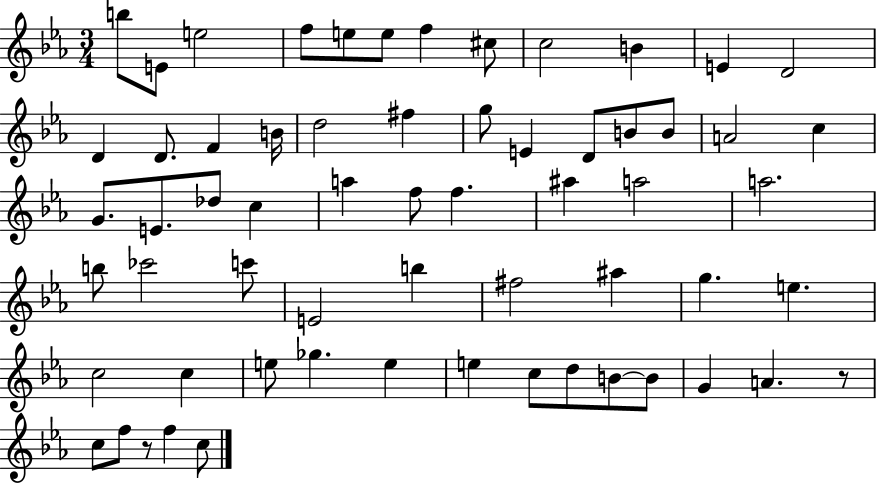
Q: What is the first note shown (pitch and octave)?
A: B5